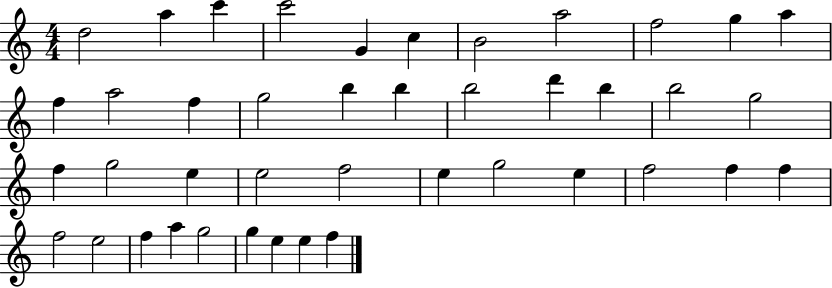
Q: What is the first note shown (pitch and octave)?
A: D5